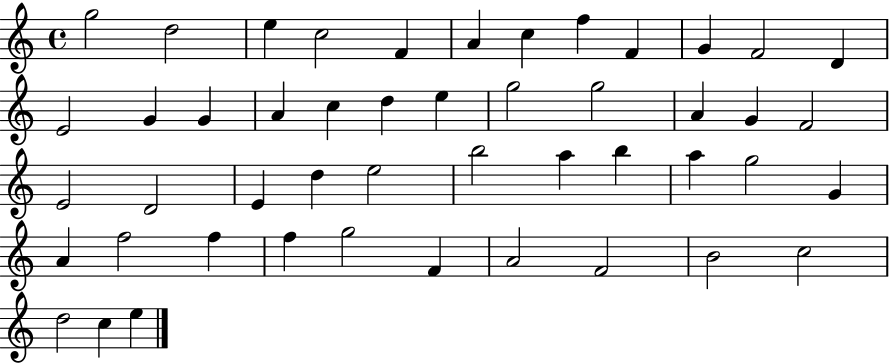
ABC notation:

X:1
T:
M:C
L:1/8
K:C
g4 d4 | e2 c4 F2 | A2 c2 f2 F2 | G2 F4 D2 |
E4 G2 G2 | A2 c2 d2 e2 | g4 g4 | A2 G2 F4 |
E4 D4 | E2 d2 e4 | b4 a2 b2 | a2 g4 G2 |
A2 f4 f2 | f2 g4 F2 | A4 F4 | B4 c4 |
d4 c2 e2 |]